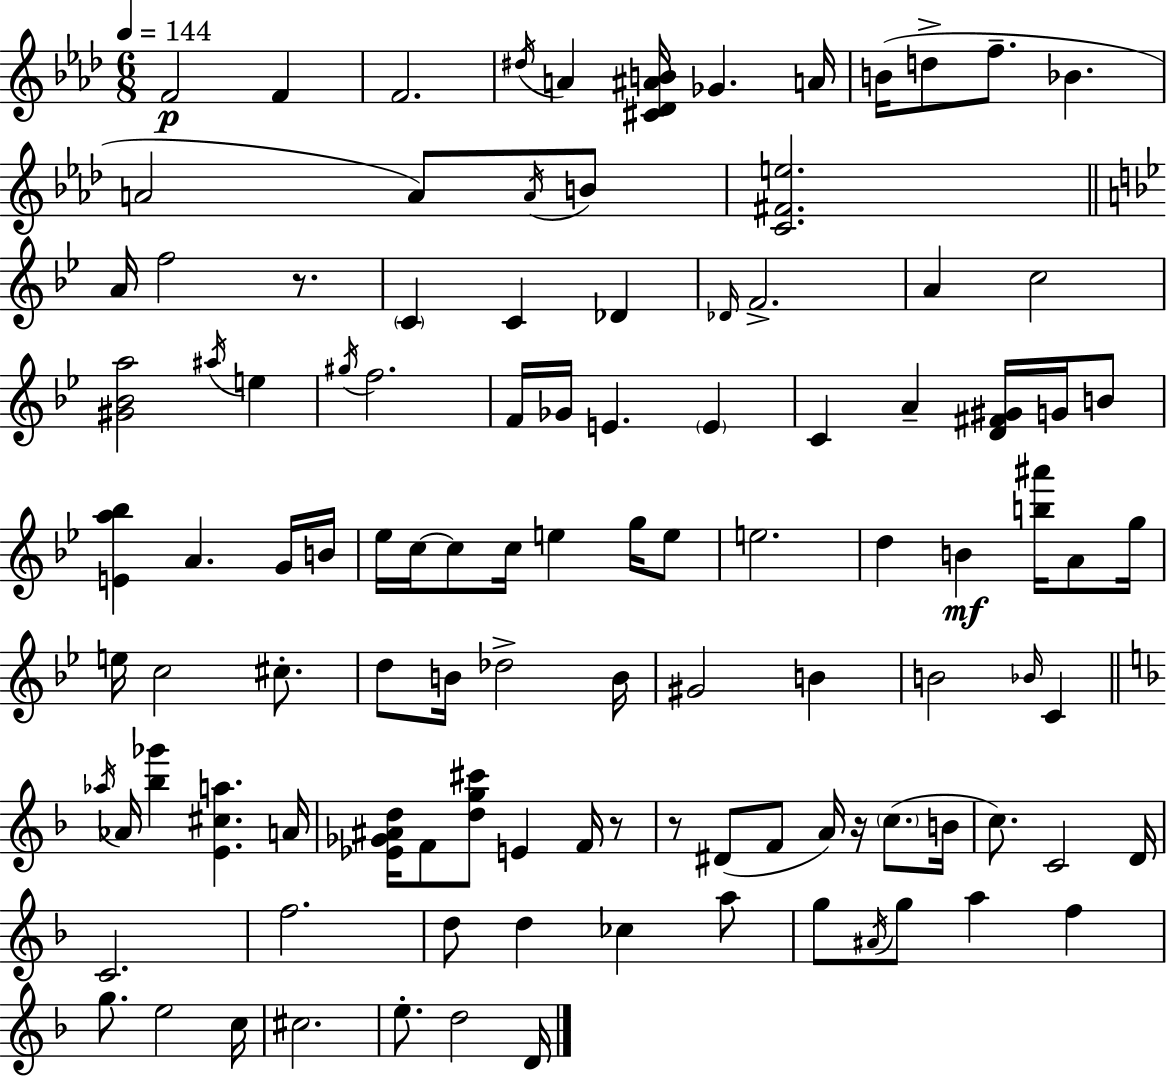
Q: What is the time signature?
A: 6/8